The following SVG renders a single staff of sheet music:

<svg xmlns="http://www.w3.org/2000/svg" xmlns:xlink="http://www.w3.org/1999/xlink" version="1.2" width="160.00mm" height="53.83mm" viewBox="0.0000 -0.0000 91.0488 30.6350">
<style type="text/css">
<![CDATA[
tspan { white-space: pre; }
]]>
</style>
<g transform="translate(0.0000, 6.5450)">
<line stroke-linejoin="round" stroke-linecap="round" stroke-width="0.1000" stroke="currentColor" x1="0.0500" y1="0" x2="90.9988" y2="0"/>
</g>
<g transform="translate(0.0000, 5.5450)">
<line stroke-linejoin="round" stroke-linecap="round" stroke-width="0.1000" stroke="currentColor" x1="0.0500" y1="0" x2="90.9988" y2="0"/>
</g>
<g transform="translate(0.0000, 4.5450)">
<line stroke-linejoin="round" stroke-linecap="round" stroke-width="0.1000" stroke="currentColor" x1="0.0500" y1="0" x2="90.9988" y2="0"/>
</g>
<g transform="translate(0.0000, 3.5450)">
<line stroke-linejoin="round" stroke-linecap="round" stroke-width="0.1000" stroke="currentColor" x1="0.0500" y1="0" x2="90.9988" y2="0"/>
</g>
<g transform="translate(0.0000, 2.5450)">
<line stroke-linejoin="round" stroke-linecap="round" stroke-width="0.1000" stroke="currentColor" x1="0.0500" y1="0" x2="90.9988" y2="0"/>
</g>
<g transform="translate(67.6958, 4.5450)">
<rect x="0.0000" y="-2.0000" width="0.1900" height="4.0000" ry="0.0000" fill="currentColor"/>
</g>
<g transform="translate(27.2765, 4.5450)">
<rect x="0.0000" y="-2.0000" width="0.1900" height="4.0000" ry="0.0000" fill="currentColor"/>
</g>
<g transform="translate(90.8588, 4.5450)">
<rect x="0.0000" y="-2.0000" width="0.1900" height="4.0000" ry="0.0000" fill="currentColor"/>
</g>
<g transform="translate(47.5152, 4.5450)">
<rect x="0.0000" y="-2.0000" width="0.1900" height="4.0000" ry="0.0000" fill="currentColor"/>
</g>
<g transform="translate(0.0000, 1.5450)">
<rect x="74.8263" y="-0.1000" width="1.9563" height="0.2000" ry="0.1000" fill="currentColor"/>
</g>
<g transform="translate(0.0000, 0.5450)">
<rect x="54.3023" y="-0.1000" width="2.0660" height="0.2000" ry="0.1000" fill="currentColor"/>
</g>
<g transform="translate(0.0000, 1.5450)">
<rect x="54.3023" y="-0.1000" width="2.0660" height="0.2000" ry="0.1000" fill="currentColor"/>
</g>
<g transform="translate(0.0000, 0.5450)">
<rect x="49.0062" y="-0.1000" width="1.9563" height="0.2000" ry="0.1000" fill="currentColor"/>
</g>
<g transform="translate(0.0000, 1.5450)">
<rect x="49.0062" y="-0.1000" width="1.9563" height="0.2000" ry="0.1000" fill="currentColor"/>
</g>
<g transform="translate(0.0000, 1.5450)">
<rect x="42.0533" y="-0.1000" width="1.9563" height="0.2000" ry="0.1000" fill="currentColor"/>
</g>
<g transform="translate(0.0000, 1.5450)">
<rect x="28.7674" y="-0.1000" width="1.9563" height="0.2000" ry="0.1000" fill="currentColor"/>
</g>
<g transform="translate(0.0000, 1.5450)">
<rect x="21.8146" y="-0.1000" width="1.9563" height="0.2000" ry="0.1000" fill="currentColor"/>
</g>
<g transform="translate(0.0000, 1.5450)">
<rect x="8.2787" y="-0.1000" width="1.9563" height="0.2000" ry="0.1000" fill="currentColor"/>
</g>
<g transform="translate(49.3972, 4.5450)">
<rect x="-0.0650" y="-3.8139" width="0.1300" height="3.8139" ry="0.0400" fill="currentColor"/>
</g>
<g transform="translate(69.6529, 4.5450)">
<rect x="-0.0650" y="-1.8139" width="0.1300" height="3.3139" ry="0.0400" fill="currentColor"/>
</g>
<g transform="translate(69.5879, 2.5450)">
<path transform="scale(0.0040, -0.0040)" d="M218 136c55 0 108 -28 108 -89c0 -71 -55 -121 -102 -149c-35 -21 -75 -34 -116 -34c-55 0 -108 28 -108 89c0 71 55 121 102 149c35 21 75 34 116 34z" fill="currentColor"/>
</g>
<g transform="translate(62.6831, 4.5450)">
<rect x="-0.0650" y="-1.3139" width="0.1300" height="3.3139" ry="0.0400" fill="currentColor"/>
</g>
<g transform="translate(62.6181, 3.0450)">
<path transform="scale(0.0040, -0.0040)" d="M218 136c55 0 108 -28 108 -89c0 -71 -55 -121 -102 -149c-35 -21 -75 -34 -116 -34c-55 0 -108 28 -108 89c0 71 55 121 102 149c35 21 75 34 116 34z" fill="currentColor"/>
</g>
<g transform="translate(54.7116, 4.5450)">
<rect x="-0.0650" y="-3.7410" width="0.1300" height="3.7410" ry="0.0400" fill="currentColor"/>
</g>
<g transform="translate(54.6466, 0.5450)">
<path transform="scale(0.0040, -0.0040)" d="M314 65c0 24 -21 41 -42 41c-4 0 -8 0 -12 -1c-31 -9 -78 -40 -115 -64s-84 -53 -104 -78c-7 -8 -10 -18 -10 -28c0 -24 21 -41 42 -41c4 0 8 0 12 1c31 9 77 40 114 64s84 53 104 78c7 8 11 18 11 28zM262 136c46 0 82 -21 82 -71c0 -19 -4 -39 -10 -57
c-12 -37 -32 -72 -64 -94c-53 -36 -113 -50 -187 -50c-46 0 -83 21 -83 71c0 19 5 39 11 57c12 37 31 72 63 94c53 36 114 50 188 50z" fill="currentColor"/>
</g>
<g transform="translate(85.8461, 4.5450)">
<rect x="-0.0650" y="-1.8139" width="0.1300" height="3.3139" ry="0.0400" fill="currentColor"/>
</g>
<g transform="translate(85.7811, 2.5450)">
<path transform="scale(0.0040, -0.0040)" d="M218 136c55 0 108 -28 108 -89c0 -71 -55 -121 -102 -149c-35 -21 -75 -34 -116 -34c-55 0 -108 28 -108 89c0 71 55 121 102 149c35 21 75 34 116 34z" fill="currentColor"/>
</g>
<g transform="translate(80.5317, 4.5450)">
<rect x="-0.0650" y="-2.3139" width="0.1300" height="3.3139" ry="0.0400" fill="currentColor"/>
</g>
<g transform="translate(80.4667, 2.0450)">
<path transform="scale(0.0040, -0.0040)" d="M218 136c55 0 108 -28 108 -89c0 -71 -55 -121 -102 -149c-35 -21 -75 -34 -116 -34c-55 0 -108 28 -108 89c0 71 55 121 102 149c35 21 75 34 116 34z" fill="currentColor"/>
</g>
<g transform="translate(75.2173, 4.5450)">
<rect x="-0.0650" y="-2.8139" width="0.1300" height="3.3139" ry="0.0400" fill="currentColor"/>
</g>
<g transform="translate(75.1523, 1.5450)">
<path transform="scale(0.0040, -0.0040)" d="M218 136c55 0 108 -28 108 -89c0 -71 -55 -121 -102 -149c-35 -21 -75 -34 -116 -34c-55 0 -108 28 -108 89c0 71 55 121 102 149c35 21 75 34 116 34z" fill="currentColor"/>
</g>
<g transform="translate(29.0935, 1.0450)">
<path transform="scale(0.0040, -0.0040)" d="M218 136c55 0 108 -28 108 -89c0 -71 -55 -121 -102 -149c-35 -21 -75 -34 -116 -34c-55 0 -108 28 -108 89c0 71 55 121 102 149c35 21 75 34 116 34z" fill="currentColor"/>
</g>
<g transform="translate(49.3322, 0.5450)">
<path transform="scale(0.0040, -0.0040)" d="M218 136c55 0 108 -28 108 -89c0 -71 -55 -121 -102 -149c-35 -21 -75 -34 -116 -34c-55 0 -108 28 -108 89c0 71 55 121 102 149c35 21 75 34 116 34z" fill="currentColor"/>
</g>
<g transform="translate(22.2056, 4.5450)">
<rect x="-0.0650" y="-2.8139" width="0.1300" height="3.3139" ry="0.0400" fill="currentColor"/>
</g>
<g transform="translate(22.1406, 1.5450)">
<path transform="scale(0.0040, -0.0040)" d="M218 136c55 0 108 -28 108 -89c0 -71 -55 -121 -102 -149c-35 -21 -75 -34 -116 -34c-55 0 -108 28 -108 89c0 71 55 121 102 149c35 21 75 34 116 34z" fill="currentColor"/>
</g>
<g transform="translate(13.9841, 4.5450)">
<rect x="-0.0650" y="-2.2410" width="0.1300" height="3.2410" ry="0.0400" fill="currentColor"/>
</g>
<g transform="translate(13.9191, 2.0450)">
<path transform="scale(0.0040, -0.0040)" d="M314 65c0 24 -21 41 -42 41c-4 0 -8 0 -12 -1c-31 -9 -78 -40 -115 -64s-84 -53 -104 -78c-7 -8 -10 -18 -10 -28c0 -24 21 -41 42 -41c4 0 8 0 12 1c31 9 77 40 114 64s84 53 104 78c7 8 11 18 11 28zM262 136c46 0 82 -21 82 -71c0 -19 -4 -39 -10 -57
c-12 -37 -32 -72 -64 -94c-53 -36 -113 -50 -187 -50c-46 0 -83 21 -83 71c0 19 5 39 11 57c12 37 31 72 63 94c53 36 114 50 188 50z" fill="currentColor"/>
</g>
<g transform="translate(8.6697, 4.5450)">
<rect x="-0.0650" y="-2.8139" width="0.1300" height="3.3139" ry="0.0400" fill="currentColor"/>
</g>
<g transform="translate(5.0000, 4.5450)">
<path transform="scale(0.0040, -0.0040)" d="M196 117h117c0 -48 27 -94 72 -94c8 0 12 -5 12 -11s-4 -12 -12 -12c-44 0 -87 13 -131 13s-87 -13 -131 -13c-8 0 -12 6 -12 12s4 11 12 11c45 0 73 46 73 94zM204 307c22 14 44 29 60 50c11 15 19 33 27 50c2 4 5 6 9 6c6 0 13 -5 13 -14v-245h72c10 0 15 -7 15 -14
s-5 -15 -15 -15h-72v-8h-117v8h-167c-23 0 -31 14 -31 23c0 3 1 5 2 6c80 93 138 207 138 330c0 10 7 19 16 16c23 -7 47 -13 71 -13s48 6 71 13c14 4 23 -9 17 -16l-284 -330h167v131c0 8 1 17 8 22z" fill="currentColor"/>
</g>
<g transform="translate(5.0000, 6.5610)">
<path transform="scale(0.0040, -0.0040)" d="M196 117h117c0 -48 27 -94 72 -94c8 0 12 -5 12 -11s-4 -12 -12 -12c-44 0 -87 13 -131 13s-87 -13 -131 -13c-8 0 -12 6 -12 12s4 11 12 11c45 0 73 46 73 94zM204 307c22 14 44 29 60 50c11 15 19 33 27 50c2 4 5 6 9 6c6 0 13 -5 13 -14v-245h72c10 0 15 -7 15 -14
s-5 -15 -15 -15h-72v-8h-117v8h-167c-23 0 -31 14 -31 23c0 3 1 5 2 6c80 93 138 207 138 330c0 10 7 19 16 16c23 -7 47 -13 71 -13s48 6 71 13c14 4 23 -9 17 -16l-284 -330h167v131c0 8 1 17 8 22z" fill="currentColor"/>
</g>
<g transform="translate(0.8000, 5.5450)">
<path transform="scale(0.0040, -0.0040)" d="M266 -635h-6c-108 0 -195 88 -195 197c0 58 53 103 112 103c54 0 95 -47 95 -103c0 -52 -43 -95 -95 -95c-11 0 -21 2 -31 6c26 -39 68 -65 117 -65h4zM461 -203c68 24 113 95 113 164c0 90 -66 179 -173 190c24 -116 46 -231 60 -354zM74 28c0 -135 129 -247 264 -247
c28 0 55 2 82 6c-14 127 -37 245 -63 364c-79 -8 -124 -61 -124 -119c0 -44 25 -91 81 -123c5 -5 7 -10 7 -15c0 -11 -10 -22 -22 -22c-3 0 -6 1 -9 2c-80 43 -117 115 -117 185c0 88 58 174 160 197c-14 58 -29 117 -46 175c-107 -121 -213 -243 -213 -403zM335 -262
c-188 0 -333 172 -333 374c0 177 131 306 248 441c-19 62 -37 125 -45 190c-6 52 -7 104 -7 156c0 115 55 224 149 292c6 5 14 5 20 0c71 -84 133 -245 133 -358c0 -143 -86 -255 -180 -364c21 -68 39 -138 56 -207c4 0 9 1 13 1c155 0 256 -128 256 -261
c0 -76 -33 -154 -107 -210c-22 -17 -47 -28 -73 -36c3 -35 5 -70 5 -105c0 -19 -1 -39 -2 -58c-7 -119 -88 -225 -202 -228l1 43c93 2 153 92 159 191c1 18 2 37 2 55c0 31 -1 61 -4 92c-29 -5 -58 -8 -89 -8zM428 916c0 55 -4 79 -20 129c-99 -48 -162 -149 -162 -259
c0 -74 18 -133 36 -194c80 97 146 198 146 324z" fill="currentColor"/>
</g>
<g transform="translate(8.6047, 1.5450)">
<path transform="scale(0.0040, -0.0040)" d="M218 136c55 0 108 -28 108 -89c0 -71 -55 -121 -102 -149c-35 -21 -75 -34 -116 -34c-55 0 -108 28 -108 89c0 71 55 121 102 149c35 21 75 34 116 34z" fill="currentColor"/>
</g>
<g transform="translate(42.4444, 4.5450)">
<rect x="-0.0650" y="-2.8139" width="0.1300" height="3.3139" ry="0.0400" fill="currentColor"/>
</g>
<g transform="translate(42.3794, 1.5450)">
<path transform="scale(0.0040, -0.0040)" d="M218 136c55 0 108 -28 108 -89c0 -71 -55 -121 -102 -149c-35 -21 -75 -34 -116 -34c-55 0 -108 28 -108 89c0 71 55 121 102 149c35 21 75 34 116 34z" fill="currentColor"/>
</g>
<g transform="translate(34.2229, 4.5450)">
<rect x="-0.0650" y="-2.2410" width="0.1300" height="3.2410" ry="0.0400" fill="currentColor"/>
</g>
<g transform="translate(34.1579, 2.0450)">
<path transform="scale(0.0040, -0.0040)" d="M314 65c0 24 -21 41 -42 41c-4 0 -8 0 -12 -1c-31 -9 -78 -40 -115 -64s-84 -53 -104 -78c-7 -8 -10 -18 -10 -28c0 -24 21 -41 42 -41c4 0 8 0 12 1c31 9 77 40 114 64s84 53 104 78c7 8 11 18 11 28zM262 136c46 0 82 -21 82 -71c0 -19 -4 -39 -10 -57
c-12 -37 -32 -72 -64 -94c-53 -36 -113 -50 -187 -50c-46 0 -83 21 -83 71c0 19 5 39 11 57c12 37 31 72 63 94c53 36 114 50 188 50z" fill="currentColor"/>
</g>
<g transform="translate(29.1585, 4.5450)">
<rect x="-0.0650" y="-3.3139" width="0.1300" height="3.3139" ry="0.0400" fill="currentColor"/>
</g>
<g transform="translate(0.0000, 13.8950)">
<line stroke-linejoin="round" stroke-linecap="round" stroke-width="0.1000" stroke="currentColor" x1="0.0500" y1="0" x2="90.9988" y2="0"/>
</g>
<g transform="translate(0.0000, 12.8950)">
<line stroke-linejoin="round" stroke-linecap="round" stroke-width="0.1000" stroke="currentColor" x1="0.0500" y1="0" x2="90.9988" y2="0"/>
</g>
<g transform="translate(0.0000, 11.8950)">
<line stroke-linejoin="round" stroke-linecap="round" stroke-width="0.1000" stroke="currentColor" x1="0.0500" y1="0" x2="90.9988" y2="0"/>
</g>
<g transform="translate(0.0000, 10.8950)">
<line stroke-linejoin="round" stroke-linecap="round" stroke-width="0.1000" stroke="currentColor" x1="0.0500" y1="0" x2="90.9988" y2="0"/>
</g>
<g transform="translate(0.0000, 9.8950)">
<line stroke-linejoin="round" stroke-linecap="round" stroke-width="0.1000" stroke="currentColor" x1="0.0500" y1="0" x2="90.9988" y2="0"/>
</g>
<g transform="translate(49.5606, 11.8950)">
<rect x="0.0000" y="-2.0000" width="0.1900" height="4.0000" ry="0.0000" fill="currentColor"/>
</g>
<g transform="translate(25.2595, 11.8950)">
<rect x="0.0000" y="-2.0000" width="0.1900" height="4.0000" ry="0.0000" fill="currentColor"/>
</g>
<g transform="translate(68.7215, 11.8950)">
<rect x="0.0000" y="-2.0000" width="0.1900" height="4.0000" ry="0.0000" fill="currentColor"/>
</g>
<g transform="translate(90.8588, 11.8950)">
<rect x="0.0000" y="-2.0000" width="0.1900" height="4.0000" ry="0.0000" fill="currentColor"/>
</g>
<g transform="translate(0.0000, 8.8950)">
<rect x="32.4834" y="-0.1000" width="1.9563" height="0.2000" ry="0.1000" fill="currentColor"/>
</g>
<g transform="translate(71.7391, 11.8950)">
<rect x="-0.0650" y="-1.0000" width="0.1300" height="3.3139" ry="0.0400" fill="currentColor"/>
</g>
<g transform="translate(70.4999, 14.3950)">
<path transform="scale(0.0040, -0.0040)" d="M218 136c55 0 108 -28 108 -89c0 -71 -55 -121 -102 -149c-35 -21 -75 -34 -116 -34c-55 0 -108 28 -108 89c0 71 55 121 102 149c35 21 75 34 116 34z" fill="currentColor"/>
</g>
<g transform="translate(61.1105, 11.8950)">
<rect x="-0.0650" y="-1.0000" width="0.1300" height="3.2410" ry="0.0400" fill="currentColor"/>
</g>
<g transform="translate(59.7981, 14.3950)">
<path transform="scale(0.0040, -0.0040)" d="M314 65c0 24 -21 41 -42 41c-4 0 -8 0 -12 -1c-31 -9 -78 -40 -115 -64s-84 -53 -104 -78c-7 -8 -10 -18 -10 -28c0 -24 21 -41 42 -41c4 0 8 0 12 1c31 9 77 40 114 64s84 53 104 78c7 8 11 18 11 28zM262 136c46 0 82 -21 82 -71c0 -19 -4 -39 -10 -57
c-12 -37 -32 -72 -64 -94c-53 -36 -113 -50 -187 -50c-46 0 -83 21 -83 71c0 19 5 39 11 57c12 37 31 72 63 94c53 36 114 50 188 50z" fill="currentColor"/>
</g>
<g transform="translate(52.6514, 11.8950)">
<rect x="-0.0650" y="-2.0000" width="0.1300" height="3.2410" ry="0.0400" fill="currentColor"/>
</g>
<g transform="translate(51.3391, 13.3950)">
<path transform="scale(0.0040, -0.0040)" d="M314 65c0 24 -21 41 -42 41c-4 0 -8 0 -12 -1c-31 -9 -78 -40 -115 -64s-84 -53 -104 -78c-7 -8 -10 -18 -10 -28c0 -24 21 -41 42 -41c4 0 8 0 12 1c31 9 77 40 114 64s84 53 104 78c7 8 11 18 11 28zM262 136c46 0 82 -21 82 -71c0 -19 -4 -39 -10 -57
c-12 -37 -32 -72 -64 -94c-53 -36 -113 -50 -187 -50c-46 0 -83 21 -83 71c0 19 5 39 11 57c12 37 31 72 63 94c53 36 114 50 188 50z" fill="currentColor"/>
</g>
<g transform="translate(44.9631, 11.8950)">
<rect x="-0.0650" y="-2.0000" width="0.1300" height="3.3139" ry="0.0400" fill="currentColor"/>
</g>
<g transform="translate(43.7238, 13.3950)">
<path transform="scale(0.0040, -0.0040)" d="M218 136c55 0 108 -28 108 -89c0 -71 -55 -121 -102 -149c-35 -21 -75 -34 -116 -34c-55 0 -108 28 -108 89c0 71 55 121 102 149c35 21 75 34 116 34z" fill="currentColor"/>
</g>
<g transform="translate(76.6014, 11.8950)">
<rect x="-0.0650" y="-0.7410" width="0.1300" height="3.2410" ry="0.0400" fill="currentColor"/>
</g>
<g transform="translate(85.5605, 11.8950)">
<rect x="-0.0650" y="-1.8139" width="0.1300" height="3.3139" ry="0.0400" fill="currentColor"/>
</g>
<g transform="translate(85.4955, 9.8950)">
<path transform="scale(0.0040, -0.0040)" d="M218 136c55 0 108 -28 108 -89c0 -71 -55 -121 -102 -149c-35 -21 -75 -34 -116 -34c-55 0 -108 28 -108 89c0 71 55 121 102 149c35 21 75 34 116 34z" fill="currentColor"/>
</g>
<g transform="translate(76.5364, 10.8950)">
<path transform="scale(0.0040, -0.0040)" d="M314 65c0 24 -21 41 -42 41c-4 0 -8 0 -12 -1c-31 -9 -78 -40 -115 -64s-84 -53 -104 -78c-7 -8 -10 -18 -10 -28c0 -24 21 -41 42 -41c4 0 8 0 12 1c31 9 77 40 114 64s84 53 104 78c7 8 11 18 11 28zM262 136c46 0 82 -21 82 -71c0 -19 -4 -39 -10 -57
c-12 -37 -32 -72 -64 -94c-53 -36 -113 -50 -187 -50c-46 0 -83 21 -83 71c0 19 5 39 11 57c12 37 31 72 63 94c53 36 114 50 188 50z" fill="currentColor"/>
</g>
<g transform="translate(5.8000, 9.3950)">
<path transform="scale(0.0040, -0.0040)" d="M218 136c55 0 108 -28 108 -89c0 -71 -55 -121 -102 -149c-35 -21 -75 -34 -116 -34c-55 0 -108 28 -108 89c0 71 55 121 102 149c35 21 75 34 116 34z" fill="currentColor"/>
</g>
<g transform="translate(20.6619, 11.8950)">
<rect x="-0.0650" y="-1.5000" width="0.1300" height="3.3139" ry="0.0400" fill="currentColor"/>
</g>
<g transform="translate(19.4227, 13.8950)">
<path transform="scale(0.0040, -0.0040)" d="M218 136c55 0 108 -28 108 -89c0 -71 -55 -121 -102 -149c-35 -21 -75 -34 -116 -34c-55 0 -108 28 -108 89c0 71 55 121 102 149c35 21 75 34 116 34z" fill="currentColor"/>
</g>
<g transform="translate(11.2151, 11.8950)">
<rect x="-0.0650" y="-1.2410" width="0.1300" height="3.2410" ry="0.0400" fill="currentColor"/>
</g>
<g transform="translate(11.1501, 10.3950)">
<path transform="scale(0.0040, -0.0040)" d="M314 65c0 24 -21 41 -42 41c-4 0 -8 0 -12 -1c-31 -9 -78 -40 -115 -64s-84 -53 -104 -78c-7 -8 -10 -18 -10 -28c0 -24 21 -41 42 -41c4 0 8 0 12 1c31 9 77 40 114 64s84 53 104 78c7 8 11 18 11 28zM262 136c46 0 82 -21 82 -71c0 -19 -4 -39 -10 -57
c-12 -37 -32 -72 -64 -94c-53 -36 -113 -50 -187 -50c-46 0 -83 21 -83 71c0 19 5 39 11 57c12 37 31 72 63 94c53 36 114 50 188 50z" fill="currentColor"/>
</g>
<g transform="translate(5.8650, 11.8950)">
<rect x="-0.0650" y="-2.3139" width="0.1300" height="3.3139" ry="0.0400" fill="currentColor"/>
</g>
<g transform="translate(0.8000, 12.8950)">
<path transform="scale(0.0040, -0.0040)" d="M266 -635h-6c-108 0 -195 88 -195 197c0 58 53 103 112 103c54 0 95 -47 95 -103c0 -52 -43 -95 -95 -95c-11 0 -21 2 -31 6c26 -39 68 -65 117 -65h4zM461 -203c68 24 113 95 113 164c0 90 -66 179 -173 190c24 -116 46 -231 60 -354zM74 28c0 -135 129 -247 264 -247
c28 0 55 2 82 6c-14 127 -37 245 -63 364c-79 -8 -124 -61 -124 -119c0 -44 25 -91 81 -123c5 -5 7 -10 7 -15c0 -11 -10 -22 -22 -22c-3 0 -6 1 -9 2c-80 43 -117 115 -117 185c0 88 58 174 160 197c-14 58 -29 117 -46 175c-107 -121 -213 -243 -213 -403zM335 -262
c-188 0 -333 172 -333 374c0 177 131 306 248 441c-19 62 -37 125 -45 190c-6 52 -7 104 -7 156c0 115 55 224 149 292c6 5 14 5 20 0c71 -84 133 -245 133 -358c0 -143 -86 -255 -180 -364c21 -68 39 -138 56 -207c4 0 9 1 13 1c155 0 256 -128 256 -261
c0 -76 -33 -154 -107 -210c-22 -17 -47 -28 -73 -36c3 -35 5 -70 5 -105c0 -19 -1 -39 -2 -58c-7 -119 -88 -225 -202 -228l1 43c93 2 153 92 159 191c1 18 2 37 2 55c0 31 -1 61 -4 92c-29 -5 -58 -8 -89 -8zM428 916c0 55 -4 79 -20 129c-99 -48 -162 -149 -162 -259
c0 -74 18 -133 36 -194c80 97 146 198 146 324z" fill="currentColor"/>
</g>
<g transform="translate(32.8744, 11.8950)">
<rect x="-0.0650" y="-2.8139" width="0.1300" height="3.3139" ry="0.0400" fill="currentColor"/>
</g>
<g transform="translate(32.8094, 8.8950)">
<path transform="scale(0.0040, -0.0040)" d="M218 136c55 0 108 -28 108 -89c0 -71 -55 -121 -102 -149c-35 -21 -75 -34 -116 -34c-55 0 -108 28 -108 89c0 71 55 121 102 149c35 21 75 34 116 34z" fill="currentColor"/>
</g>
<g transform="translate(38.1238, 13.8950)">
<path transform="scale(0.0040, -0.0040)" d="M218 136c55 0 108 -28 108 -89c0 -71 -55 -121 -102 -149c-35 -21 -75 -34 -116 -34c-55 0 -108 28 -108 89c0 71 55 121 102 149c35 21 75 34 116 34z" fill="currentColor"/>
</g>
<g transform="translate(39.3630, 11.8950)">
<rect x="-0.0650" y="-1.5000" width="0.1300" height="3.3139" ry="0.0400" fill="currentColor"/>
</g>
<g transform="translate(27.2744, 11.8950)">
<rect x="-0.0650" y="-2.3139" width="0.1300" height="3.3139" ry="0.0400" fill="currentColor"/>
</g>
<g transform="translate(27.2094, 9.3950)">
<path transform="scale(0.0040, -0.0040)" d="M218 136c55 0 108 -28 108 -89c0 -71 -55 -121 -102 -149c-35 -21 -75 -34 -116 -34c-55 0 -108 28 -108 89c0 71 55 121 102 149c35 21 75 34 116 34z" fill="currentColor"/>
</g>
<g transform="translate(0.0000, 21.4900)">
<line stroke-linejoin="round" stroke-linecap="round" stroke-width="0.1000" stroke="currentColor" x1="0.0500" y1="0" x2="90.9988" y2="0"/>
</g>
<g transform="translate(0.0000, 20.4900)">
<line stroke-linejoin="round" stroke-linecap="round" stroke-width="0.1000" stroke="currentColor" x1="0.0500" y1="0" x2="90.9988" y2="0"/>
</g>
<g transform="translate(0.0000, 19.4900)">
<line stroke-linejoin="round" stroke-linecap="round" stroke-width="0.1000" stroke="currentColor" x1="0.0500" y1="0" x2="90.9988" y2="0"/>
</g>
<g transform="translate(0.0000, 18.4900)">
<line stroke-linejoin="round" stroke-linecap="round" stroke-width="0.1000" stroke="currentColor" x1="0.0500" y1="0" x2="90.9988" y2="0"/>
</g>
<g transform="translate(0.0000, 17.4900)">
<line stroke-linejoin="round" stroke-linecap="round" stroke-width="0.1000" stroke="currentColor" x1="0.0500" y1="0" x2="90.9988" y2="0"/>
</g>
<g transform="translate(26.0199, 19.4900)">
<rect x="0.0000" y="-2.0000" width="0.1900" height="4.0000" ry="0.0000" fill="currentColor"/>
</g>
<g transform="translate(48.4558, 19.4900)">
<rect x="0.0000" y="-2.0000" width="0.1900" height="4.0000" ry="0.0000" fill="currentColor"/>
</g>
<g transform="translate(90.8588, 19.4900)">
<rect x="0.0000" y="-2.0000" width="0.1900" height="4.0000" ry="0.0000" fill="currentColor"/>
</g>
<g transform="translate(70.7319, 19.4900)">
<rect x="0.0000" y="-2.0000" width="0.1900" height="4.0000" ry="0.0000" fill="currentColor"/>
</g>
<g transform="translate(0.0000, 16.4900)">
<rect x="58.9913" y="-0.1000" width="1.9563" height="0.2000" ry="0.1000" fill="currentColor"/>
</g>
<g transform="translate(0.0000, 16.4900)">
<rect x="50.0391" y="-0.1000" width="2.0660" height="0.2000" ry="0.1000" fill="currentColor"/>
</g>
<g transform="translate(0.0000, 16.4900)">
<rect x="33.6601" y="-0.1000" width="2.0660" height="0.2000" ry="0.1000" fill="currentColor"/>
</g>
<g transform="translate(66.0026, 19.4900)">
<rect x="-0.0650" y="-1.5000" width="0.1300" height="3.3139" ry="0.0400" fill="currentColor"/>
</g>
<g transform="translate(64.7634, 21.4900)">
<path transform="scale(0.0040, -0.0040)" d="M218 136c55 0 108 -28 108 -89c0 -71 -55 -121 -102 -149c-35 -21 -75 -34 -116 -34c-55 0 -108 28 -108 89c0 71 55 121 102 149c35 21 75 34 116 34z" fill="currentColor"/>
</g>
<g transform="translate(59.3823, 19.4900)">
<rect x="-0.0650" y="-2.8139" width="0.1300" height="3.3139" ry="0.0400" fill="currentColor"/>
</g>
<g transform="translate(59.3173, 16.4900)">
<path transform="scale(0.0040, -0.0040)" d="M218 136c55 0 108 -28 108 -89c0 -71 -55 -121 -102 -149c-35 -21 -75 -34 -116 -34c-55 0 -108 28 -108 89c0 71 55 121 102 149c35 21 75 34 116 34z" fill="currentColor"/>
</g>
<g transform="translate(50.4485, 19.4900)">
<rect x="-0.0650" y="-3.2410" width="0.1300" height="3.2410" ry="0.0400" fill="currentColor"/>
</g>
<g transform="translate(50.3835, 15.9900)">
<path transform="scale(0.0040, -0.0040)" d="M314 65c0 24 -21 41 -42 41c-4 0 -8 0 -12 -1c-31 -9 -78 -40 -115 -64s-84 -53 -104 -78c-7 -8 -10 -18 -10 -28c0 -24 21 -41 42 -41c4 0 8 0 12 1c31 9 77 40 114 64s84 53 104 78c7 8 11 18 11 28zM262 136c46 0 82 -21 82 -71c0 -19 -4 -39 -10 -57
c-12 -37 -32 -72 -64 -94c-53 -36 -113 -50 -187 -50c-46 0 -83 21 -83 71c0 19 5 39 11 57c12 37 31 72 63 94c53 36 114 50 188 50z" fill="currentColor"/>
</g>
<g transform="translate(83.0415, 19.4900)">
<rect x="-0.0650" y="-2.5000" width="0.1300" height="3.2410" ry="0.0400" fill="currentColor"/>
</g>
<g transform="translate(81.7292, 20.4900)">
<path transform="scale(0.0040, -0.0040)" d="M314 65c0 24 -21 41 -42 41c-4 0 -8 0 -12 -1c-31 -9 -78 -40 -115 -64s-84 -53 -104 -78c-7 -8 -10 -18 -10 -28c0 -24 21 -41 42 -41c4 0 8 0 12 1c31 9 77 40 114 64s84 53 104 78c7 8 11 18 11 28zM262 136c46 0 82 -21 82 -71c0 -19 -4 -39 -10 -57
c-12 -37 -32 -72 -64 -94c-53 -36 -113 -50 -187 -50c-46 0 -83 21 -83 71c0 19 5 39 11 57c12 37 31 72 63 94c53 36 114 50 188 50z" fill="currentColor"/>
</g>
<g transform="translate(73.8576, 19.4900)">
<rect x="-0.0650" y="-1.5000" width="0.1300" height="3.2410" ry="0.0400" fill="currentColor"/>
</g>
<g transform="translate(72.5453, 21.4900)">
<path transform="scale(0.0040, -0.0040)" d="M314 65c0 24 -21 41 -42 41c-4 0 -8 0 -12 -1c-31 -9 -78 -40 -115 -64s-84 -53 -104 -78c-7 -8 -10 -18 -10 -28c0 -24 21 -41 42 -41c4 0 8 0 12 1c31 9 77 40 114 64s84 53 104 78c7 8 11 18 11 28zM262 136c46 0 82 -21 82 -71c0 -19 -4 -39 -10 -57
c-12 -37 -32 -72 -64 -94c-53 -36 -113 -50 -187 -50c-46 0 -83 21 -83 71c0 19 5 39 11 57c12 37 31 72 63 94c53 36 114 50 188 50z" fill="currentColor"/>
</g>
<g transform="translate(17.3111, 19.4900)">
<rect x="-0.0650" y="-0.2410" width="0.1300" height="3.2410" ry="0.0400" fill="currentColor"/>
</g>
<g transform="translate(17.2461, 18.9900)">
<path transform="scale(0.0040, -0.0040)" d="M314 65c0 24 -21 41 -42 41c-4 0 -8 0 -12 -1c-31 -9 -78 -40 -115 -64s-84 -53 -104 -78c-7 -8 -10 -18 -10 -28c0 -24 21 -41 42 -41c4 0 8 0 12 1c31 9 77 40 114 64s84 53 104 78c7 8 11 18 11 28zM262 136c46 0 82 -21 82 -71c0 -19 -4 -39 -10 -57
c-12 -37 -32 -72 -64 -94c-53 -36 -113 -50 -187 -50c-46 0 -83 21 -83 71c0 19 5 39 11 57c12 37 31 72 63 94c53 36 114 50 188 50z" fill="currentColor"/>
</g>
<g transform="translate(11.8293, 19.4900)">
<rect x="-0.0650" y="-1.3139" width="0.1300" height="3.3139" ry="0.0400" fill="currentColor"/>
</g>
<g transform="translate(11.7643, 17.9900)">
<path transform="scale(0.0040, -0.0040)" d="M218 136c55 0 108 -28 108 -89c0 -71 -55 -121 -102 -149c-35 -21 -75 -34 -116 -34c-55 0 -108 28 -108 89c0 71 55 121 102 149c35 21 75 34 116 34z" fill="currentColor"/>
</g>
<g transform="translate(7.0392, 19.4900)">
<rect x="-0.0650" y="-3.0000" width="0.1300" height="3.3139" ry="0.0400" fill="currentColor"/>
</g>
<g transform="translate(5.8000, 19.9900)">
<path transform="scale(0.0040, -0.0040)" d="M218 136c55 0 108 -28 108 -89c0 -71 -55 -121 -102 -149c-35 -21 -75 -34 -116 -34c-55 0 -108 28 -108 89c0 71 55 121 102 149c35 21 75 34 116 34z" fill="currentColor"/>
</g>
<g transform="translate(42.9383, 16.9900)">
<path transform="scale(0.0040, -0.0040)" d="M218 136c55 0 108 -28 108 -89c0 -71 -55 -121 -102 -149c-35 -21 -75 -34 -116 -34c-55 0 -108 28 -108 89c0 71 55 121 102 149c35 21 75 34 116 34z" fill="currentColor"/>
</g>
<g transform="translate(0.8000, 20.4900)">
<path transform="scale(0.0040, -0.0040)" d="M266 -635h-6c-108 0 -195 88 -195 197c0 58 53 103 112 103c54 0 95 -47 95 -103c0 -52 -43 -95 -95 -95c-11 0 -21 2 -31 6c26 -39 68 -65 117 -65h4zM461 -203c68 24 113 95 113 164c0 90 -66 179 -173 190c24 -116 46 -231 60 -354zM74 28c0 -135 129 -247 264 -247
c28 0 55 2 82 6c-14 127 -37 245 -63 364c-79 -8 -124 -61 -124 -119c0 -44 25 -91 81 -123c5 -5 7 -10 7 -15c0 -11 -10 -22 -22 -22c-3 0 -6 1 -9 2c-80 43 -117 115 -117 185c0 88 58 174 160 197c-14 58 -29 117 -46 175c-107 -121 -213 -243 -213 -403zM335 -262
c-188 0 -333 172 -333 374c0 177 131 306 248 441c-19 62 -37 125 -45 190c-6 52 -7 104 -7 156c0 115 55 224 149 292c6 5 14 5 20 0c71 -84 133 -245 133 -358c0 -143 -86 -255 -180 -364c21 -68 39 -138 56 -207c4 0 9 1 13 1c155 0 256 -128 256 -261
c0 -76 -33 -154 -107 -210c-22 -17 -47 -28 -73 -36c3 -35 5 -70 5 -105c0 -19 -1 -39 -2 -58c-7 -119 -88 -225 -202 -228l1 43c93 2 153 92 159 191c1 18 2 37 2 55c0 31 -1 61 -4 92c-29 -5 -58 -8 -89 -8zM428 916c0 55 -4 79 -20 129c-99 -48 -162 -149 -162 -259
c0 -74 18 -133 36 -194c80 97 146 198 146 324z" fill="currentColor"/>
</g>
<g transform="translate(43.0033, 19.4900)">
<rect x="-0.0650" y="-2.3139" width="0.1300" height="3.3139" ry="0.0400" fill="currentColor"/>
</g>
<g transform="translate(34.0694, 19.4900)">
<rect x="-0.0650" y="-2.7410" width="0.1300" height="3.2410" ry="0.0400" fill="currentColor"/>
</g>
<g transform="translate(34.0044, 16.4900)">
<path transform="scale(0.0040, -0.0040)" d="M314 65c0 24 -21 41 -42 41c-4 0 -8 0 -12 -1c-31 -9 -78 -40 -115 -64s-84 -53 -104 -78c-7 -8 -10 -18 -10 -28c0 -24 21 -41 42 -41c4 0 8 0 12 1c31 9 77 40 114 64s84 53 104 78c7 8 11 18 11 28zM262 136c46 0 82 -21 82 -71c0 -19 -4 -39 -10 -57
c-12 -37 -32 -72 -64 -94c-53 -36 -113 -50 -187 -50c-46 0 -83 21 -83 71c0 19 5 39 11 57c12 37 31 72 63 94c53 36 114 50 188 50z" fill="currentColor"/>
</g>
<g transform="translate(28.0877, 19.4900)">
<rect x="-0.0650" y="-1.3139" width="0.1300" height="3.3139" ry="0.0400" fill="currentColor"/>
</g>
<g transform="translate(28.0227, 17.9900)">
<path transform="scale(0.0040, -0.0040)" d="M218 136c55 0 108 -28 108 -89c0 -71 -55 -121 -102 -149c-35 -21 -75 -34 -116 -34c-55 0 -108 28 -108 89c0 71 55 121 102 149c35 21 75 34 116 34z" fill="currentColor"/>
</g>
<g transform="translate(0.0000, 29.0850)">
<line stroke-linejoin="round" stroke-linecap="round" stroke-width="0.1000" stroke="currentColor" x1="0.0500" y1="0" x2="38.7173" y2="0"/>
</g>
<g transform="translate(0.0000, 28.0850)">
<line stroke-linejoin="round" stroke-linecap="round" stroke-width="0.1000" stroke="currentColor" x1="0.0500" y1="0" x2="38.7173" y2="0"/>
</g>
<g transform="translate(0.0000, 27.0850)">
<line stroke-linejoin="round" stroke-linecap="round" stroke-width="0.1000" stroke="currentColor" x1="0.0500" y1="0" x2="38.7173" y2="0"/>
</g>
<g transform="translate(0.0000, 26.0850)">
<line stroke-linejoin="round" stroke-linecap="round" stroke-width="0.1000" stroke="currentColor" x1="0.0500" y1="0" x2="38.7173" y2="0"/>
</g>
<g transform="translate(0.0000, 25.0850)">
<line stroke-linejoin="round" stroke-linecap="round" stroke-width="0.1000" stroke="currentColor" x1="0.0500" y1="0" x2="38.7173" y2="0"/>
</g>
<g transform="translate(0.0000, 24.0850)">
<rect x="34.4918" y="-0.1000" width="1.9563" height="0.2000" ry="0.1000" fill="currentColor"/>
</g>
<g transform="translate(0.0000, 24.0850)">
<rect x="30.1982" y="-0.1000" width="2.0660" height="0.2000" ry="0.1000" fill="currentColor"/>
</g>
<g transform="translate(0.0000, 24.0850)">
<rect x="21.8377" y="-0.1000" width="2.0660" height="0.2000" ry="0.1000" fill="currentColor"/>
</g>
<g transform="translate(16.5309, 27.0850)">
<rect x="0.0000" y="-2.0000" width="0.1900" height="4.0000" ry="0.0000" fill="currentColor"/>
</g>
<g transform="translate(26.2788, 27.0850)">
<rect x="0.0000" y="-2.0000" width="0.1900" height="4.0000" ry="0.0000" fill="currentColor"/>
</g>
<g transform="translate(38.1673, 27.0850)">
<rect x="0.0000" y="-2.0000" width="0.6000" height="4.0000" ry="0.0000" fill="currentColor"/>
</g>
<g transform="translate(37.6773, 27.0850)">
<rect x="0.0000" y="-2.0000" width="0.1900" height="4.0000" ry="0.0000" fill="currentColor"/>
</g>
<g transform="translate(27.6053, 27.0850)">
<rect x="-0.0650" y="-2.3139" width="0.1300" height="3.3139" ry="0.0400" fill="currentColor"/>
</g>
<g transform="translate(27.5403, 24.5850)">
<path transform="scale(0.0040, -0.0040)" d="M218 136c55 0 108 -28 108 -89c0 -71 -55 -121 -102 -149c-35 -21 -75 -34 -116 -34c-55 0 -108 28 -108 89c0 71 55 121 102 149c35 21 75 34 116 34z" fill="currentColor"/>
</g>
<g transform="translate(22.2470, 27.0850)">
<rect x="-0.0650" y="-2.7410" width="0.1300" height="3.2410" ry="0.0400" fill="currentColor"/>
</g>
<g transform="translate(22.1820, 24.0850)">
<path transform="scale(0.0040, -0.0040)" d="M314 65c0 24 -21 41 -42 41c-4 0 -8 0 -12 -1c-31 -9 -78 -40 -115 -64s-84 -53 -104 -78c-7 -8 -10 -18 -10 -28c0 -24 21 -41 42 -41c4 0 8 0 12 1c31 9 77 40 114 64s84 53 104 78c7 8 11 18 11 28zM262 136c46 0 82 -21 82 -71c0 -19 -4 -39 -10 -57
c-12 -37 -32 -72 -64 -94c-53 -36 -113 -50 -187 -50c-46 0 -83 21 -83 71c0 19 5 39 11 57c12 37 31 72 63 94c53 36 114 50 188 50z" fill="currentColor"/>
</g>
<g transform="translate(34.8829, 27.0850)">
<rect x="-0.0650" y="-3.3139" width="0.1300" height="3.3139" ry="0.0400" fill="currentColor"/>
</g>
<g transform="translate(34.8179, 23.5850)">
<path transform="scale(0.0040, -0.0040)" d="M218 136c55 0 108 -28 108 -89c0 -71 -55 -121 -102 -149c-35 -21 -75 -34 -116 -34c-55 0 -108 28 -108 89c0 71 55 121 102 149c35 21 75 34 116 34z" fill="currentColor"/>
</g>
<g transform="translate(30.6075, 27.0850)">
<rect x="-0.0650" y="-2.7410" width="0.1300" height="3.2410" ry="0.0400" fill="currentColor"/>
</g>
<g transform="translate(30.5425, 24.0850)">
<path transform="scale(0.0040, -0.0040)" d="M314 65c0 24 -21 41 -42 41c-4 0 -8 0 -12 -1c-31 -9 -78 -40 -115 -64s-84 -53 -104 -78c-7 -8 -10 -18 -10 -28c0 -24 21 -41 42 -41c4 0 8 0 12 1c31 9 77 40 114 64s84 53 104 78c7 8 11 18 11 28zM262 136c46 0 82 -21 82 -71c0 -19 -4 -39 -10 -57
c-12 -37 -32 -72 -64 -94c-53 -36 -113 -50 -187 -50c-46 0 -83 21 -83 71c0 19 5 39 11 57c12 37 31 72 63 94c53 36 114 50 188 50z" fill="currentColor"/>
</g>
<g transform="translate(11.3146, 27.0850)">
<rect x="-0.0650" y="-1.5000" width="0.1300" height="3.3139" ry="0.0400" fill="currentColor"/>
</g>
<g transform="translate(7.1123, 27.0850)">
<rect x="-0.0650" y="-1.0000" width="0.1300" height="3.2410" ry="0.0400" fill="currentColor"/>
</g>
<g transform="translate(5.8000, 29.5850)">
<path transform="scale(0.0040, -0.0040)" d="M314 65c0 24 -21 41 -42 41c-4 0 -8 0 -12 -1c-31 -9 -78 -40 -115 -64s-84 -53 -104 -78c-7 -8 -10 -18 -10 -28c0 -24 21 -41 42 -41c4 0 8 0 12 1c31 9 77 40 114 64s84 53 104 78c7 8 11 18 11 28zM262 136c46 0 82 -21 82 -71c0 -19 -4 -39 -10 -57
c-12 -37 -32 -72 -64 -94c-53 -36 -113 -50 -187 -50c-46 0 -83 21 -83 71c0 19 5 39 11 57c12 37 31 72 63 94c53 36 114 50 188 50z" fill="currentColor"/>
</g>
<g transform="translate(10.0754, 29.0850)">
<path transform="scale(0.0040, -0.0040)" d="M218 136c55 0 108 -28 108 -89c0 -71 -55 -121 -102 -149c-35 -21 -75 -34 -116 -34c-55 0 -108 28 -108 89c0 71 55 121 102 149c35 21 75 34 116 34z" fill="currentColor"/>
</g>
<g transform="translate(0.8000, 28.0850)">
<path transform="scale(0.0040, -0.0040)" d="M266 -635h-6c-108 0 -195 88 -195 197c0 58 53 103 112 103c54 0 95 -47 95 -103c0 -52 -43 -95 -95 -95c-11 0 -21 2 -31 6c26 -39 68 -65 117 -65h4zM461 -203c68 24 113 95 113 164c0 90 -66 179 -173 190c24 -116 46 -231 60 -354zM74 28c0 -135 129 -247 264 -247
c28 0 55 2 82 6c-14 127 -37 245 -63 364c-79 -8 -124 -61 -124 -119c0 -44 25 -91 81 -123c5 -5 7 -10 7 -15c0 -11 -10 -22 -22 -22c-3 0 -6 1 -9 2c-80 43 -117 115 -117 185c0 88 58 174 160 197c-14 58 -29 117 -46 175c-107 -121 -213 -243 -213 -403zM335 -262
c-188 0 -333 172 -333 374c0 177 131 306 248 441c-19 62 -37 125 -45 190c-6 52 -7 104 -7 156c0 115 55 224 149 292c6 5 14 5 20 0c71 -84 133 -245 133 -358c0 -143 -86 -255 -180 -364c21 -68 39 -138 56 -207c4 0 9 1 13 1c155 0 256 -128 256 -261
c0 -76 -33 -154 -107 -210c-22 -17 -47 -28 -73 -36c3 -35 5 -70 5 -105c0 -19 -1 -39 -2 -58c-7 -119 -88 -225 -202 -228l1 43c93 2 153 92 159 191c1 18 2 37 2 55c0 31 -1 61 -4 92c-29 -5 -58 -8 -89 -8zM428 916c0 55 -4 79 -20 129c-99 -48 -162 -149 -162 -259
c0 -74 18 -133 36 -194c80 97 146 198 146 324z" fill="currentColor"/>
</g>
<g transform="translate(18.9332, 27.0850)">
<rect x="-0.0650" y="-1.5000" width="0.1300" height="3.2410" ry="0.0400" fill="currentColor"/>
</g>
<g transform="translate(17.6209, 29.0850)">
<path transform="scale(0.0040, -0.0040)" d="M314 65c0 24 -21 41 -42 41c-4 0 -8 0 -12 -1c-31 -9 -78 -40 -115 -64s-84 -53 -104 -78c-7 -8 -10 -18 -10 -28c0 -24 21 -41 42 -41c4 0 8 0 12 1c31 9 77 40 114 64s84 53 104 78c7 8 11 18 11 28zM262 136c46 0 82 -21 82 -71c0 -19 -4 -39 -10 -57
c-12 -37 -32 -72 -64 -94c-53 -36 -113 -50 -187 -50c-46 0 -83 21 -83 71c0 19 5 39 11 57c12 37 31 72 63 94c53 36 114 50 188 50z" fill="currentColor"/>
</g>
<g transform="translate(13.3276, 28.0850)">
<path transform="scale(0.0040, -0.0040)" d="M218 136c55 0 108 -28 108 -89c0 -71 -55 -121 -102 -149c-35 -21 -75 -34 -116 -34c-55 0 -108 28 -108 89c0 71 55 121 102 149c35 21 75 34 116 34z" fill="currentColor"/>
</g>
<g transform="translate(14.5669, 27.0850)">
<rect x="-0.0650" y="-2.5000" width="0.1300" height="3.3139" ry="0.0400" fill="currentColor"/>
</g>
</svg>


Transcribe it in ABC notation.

X:1
T:
M:4/4
L:1/8
K:C
a2 g4 a2 | b2 g4 a2 | c'2 c'4 e2 | f2 a2 g2 f2 |
g2 e4 E2 | g2 a2 E2 F2 | F4 D4 | D2 d4 f2 |
A2 e2 c4 | e2 a4 g2 | b4 a2 E2 | E4 G4 |
D4 E2 G2 | E4 a4 | g2 a4 b2 |]